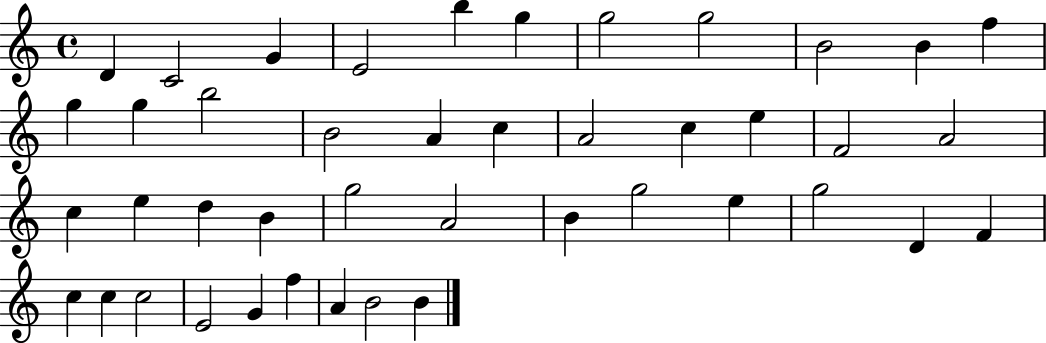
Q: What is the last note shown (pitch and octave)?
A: B4